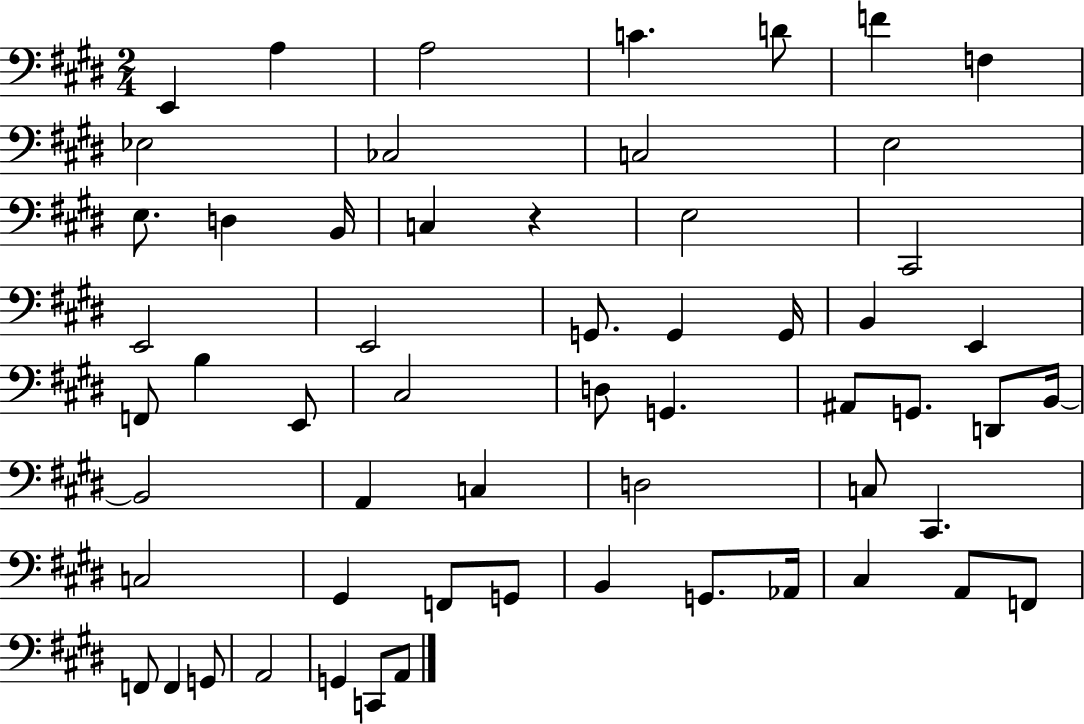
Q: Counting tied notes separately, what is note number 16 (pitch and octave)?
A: E3